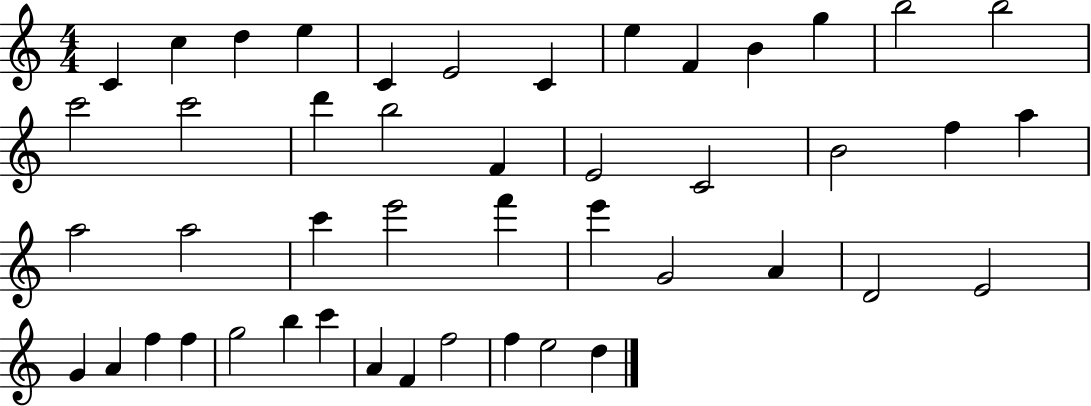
{
  \clef treble
  \numericTimeSignature
  \time 4/4
  \key c \major
  c'4 c''4 d''4 e''4 | c'4 e'2 c'4 | e''4 f'4 b'4 g''4 | b''2 b''2 | \break c'''2 c'''2 | d'''4 b''2 f'4 | e'2 c'2 | b'2 f''4 a''4 | \break a''2 a''2 | c'''4 e'''2 f'''4 | e'''4 g'2 a'4 | d'2 e'2 | \break g'4 a'4 f''4 f''4 | g''2 b''4 c'''4 | a'4 f'4 f''2 | f''4 e''2 d''4 | \break \bar "|."
}